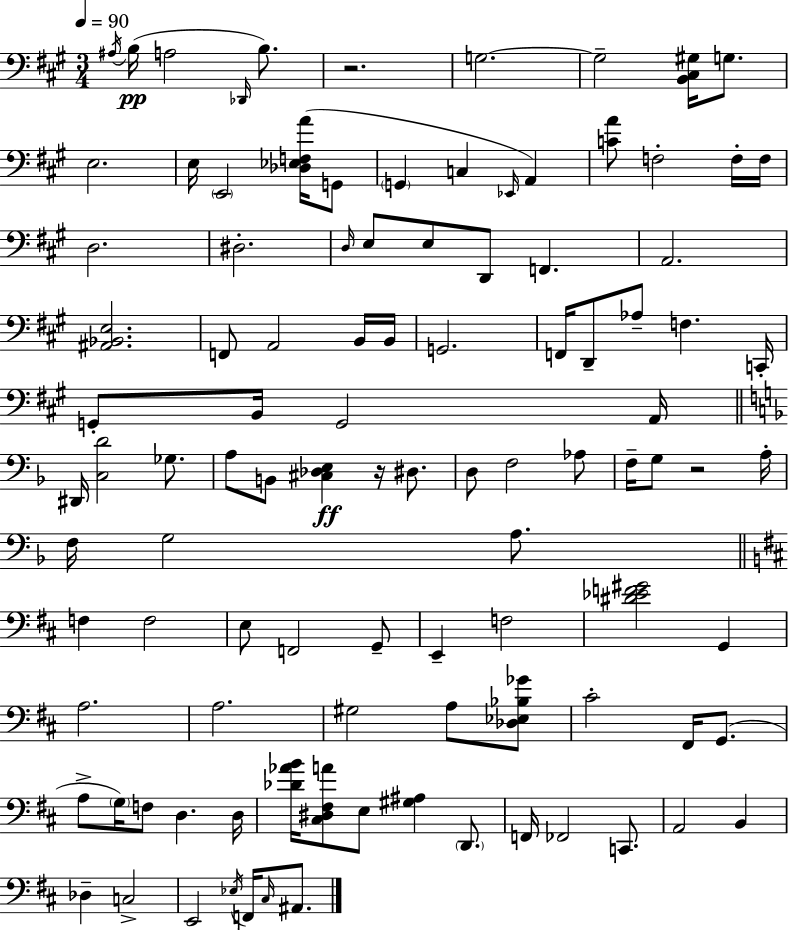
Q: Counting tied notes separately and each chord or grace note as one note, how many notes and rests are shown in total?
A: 103